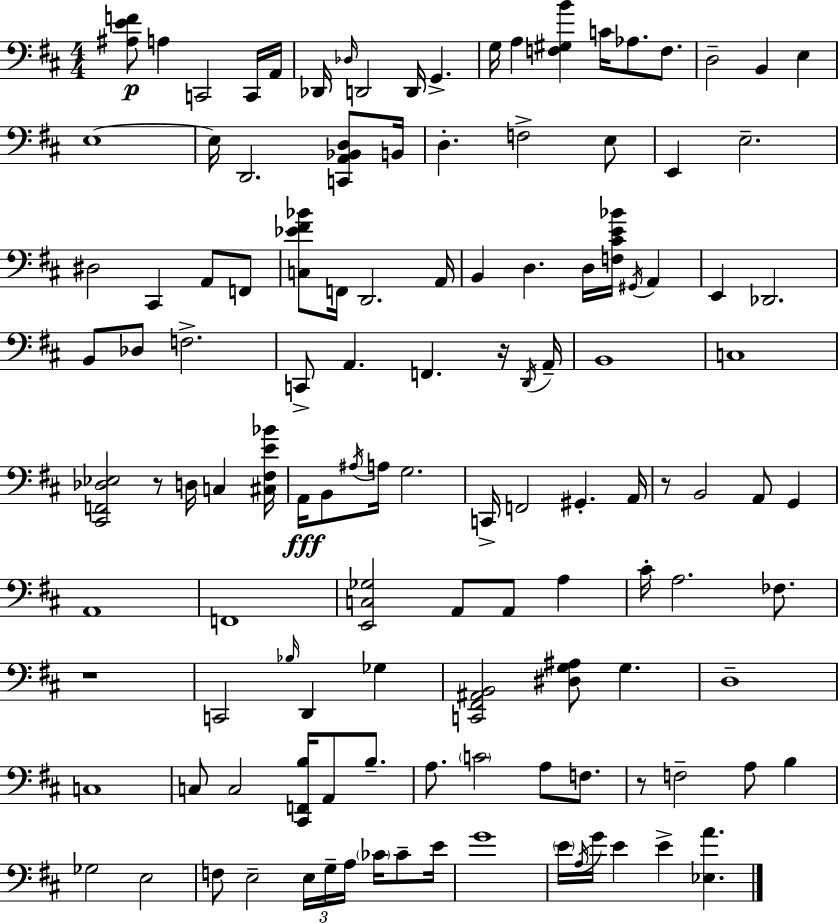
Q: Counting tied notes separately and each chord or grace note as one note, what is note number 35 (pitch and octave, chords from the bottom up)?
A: F2